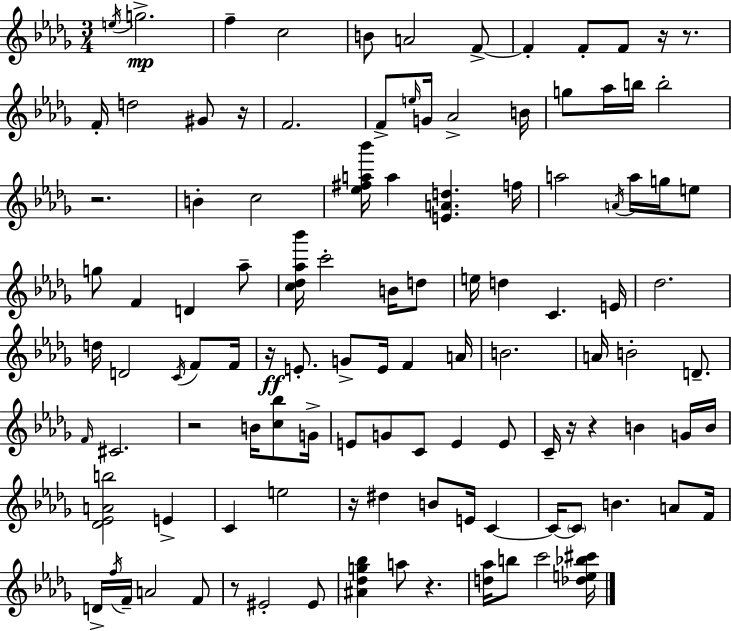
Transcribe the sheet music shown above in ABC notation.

X:1
T:
M:3/4
L:1/8
K:Bbm
{/=e/2} !mp!!accent!=g6 | !tenuto!f2 c4 | =B =A4 !accent!F- | .F2 .F F z/2 z3/2 |
.F/2 =d4 ^G z/2 | F6 | !accent!F {=e/2} =G/2 !accent!A4 =B/2 | =g a/2 =b/2 .=b4 |
z6 | .=B2 c4 | [e^f=ab']/2 =a2 [=E=A=d]3 =f/2 | =a4 {/=A/2} =a/2 =g/2 =e |
=g F2 =D2 !tenuto!a | [cdab']/2 .c'4 =B/2 =d | =e/2 =d2 C3 =E/2 | d6 |
=d/2 =D4 {/C/2} F F/2 | !ff!z/2 .=E3/2 !accent!=G =E/2 F2 =A/2 | =B6 | =A/2 .=B4 !tenuto!=D3/2 |
{F/2} ^C6 | z4 =B/2 [c_b] !accent!=G/2 | =E =G C =E2 =E | !tenuto!C/2 z/2 z2 =B2 =G/2 =B/2 |
[DE=A=b]4 !accent!=E2 | C2 =e4 | z/2 ^d2 =B =E/2 C2- | C/2- C =B3 =A F/2 |
!accent!=D/2 {/f/2} !tenuto!F/2 =A4 F | z .^E4 ^E | [^Ad=gb]2 =a z3 | [=da]/2 =b c'4 [_d=e_b^c']/2 |]